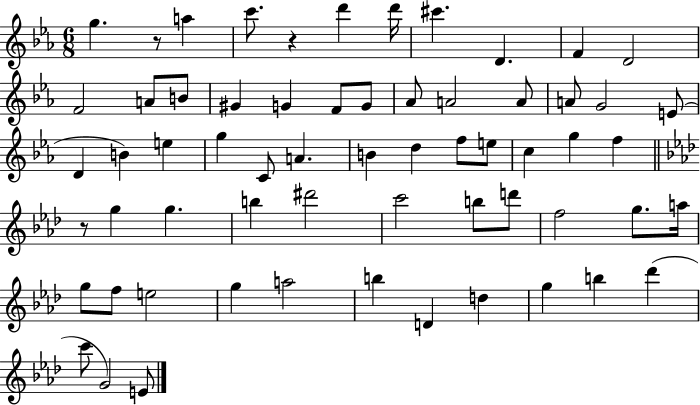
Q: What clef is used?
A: treble